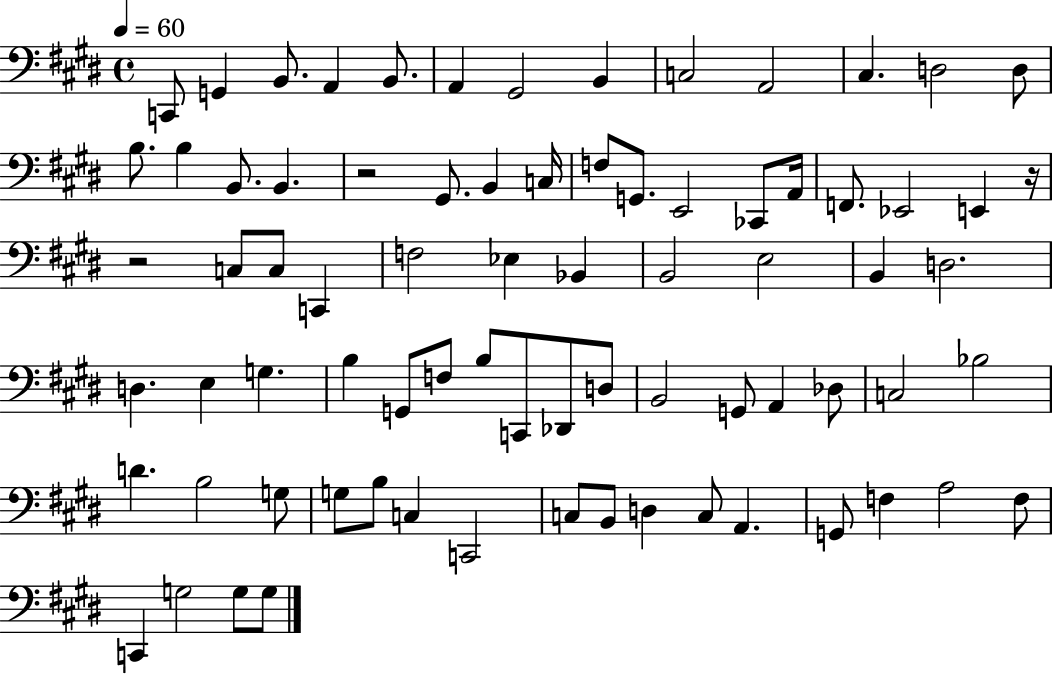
C2/e G2/q B2/e. A2/q B2/e. A2/q G#2/h B2/q C3/h A2/h C#3/q. D3/h D3/e B3/e. B3/q B2/e. B2/q. R/h G#2/e. B2/q C3/s F3/e G2/e. E2/h Cb2/e A2/s F2/e. Eb2/h E2/q R/s R/h C3/e C3/e C2/q F3/h Eb3/q Bb2/q B2/h E3/h B2/q D3/h. D3/q. E3/q G3/q. B3/q G2/e F3/e B3/e C2/e Db2/e D3/e B2/h G2/e A2/q Db3/e C3/h Bb3/h D4/q. B3/h G3/e G3/e B3/e C3/q C2/h C3/e B2/e D3/q C3/e A2/q. G2/e F3/q A3/h F3/e C2/q G3/h G3/e G3/e